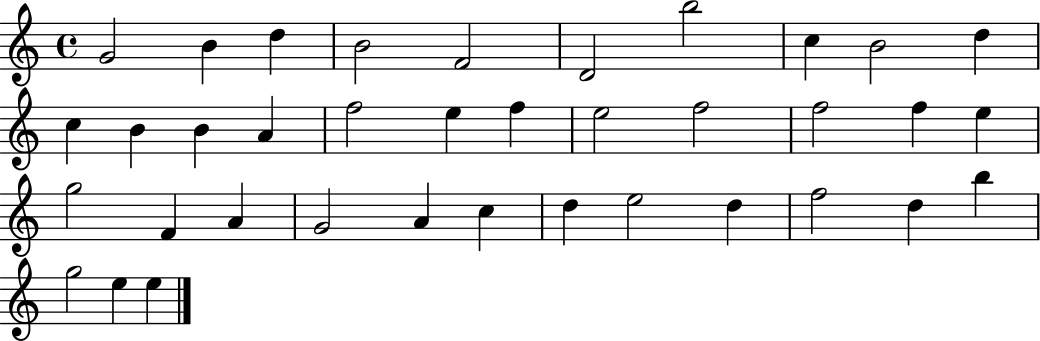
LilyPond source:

{
  \clef treble
  \time 4/4
  \defaultTimeSignature
  \key c \major
  g'2 b'4 d''4 | b'2 f'2 | d'2 b''2 | c''4 b'2 d''4 | \break c''4 b'4 b'4 a'4 | f''2 e''4 f''4 | e''2 f''2 | f''2 f''4 e''4 | \break g''2 f'4 a'4 | g'2 a'4 c''4 | d''4 e''2 d''4 | f''2 d''4 b''4 | \break g''2 e''4 e''4 | \bar "|."
}